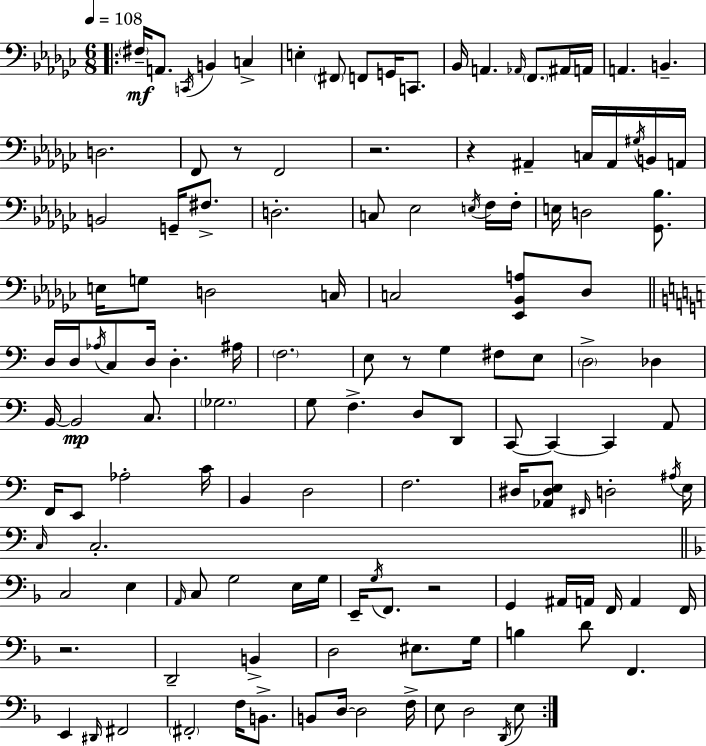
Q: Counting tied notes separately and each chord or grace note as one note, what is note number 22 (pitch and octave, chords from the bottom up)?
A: A#2